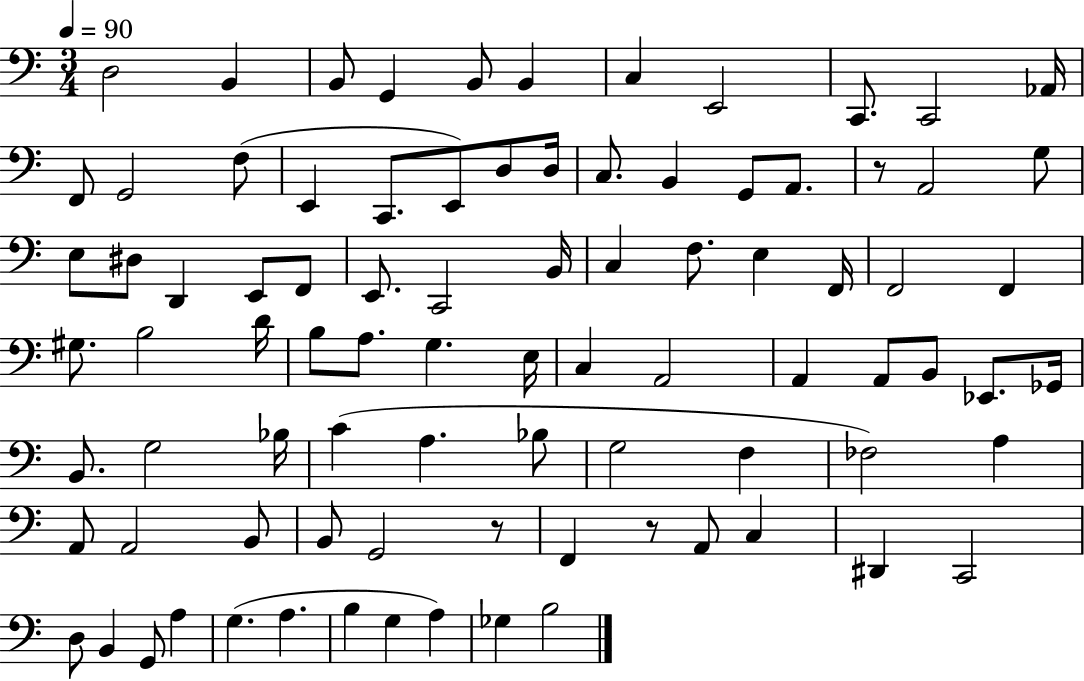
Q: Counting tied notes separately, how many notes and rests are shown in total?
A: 87